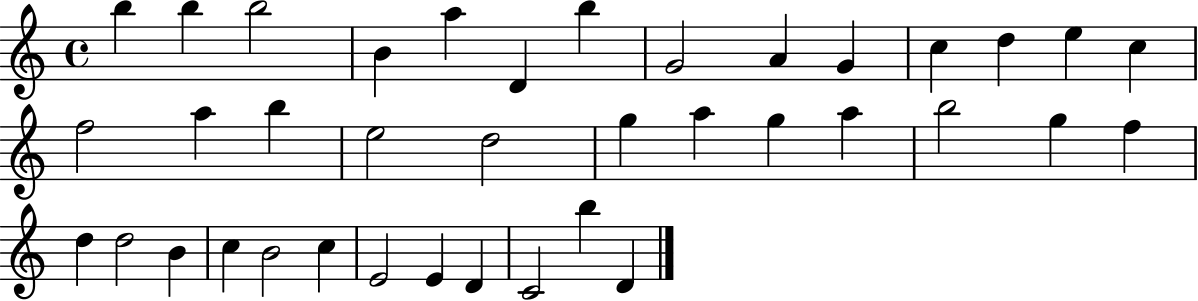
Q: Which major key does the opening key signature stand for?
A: C major